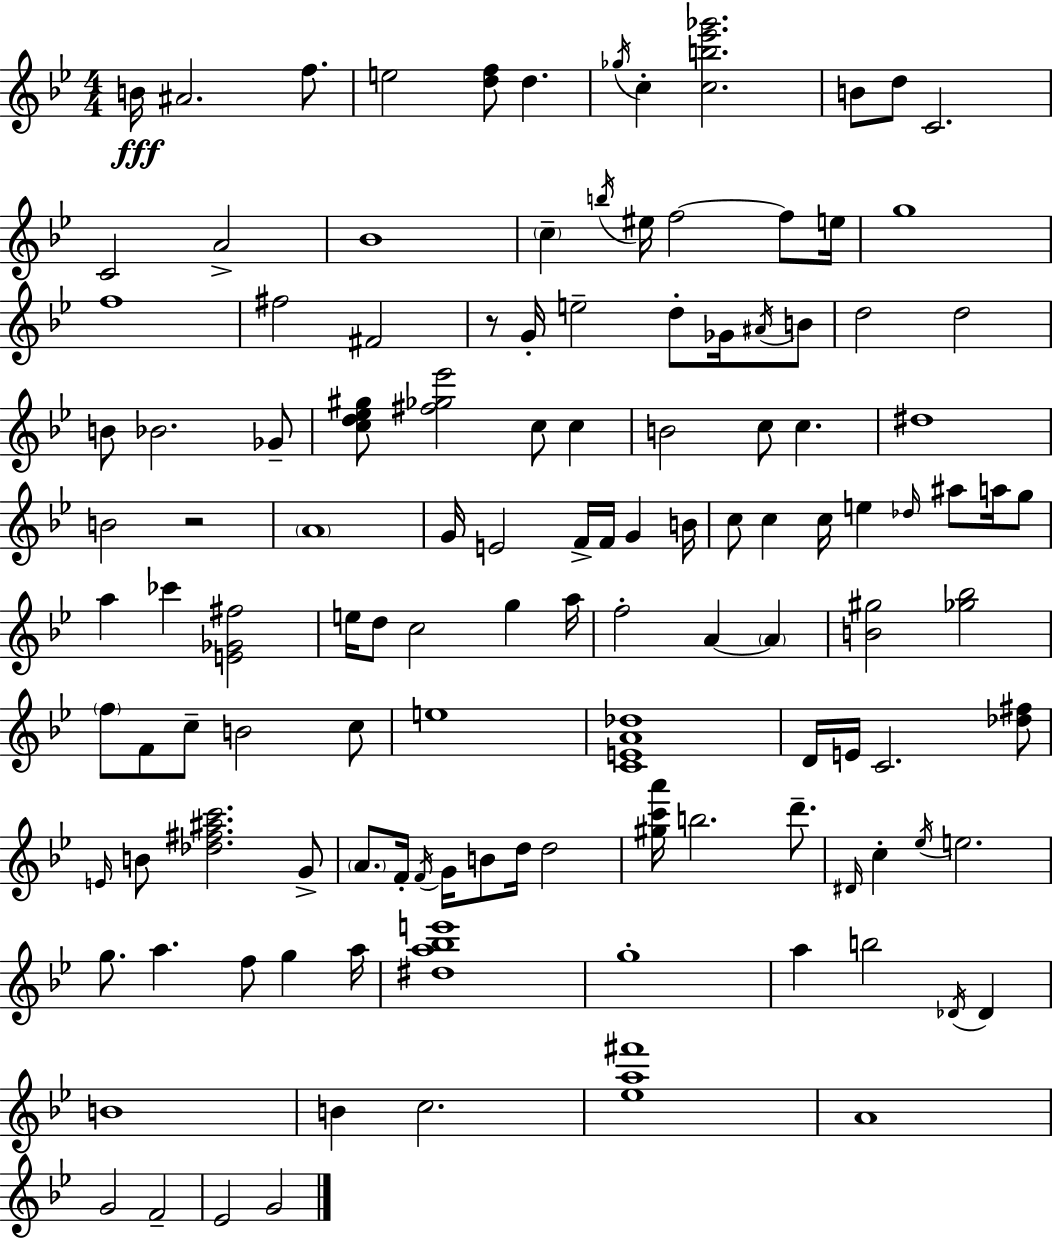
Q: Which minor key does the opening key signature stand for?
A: G minor